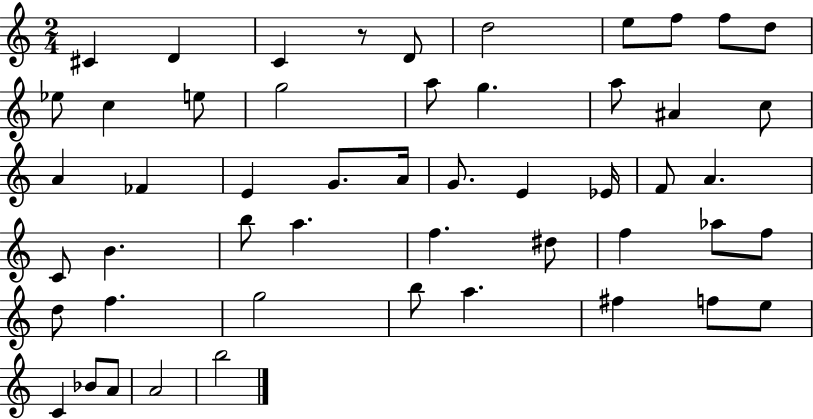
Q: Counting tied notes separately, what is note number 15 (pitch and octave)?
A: G5